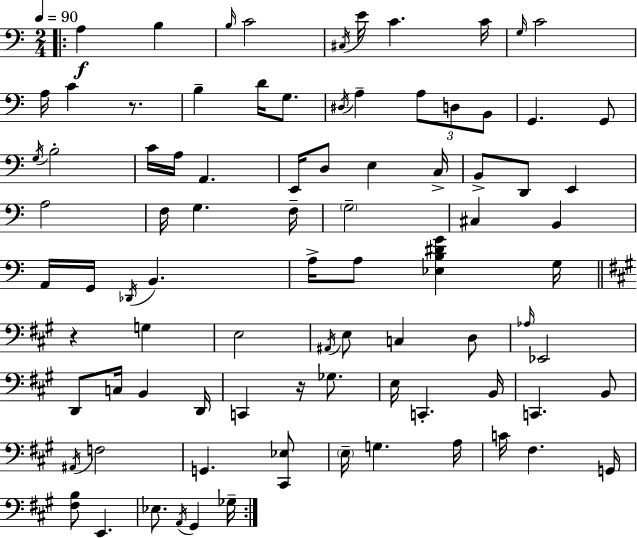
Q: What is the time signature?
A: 2/4